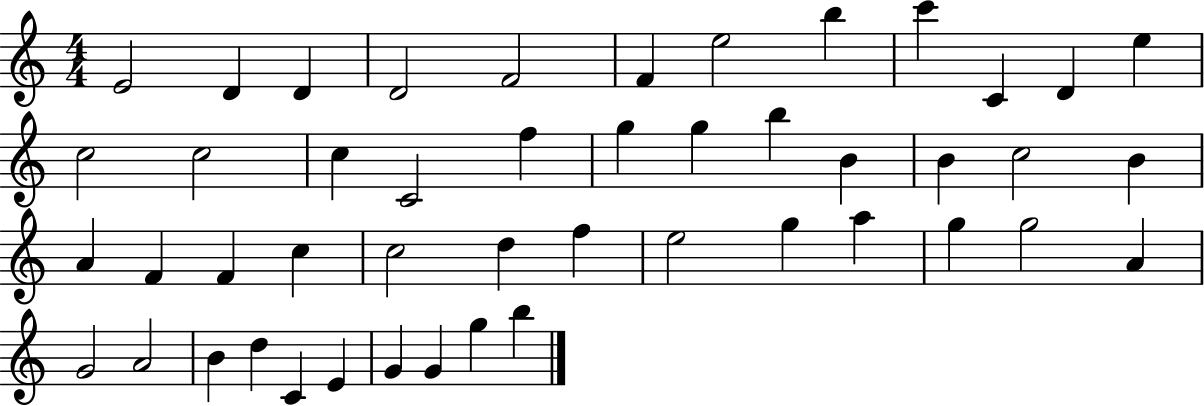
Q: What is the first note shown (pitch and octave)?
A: E4